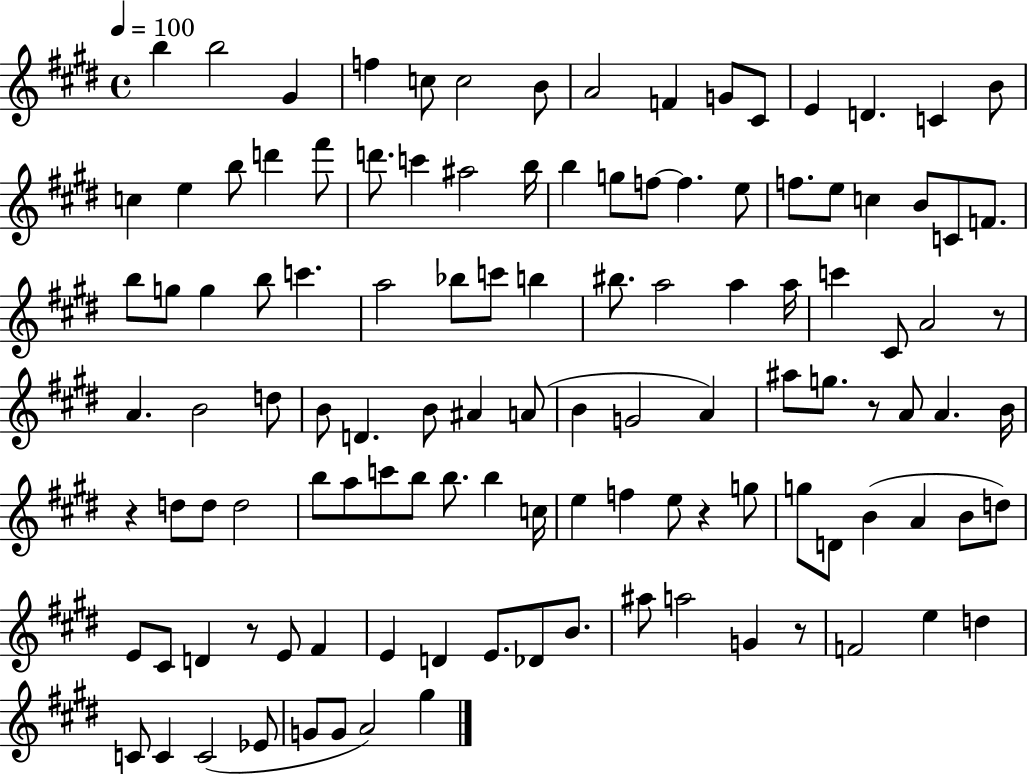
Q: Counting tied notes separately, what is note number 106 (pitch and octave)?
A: C4